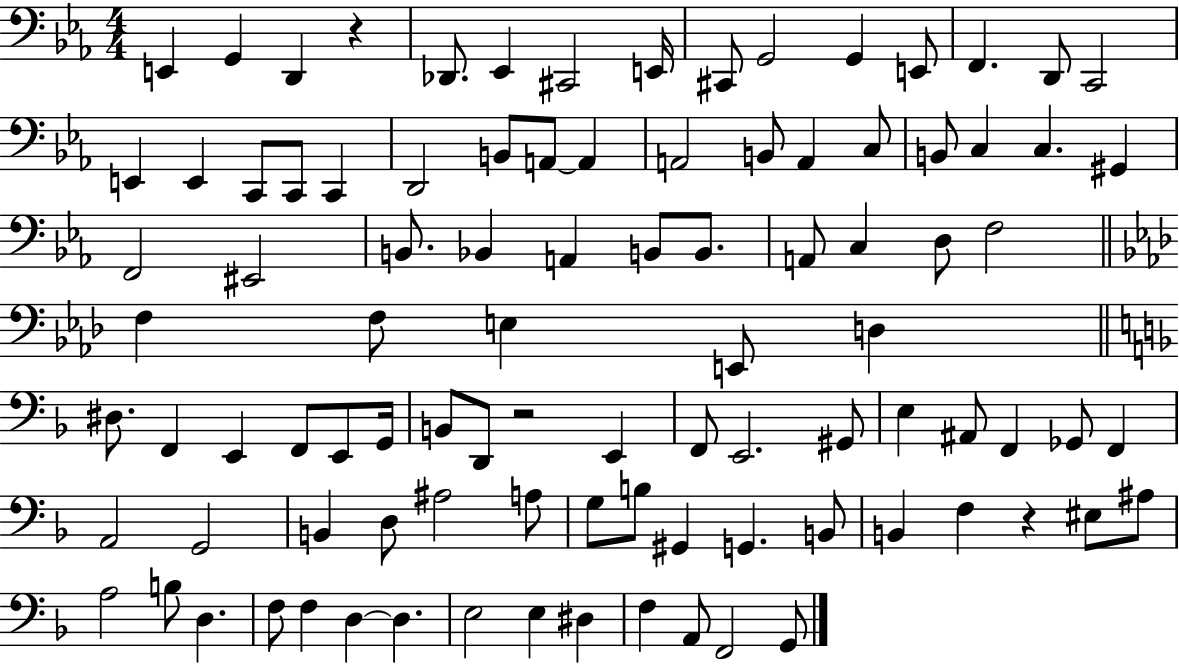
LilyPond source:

{
  \clef bass
  \numericTimeSignature
  \time 4/4
  \key ees \major
  e,4 g,4 d,4 r4 | des,8. ees,4 cis,2 e,16 | cis,8 g,2 g,4 e,8 | f,4. d,8 c,2 | \break e,4 e,4 c,8 c,8 c,4 | d,2 b,8 a,8~ a,4 | a,2 b,8 a,4 c8 | b,8 c4 c4. gis,4 | \break f,2 eis,2 | b,8. bes,4 a,4 b,8 b,8. | a,8 c4 d8 f2 | \bar "||" \break \key f \minor f4 f8 e4 e,8 d4 | \bar "||" \break \key f \major dis8. f,4 e,4 f,8 e,8 g,16 | b,8 d,8 r2 e,4 | f,8 e,2. gis,8 | e4 ais,8 f,4 ges,8 f,4 | \break a,2 g,2 | b,4 d8 ais2 a8 | g8 b8 gis,4 g,4. b,8 | b,4 f4 r4 eis8 ais8 | \break a2 b8 d4. | f8 f4 d4~ d4. | e2 e4 dis4 | f4 a,8 f,2 g,8 | \break \bar "|."
}